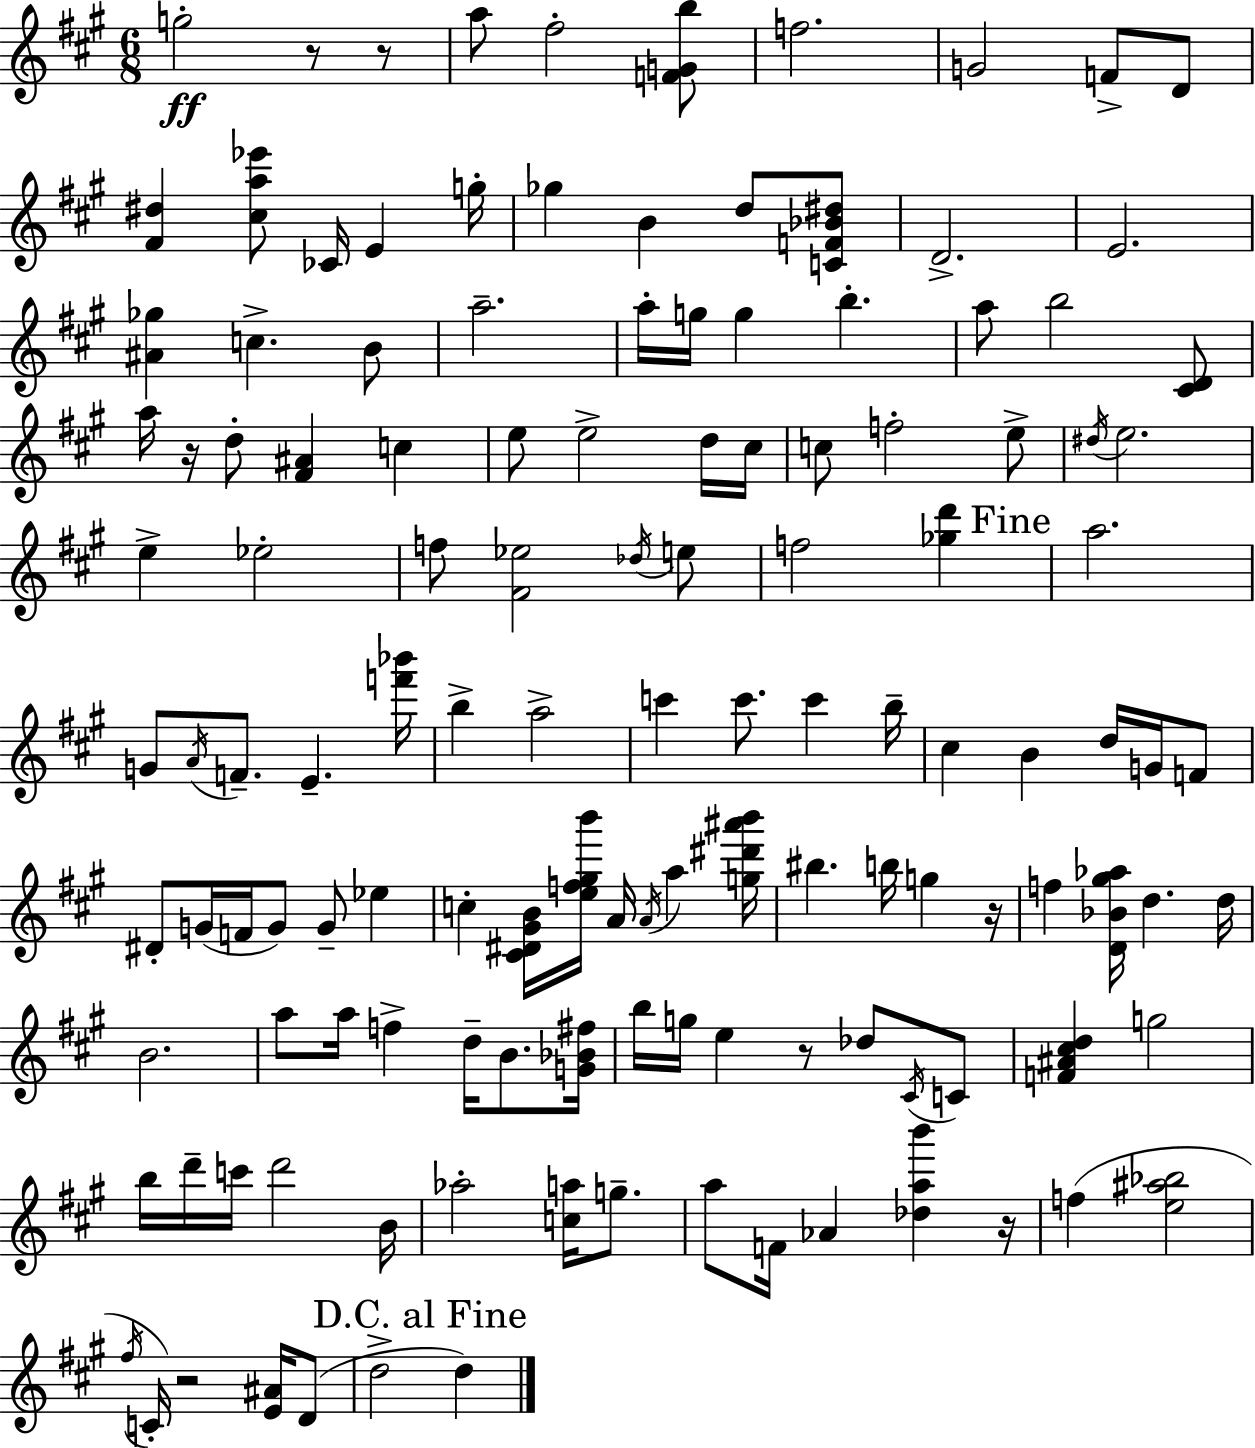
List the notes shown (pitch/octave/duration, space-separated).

G5/h R/e R/e A5/e F#5/h [F4,G4,B5]/e F5/h. G4/h F4/e D4/e [F#4,D#5]/q [C#5,A5,Eb6]/e Cb4/s E4/q G5/s Gb5/q B4/q D5/e [C4,F4,Bb4,D#5]/e D4/h. E4/h. [A#4,Gb5]/q C5/q. B4/e A5/h. A5/s G5/s G5/q B5/q. A5/e B5/h [C#4,D4]/e A5/s R/s D5/e [F#4,A#4]/q C5/q E5/e E5/h D5/s C#5/s C5/e F5/h E5/e {D#5/s} E5/h. E5/q Eb5/h F5/e [F#4,Eb5]/h {Db5/s} E5/e F5/h [Gb5,D6]/q A5/h. G4/e {A4/s} F4/e. E4/q. [F6,Bb6]/s B5/q A5/h C6/q C6/e. C6/q B5/s C#5/q B4/q D5/s G4/s F4/e D#4/e G4/s F4/s G4/e G4/e Eb5/q C5/q [C#4,D#4,G#4,B4]/s [E5,F5,G#5,B6]/s A4/s {A4/s} A5/q [G5,D#6,A#6,B6]/s B#5/q. B5/s G5/q R/s F5/q [D4,Bb4,G#5,Ab5]/s D5/q. D5/s B4/h. A5/e A5/s F5/q D5/s B4/e. [G4,Bb4,F#5]/s B5/s G5/s E5/q R/e Db5/e {C#4/s} C4/e [F4,A#4,C#5,D5]/q G5/h B5/s D6/s C6/s D6/h B4/s Ab5/h [C5,A5]/s G5/e. A5/e F4/s Ab4/q [Db5,A5,B6]/q R/s F5/q [E5,A#5,Bb5]/h {F#5/s} C4/s R/h [E4,A#4]/s D4/e D5/h D5/q